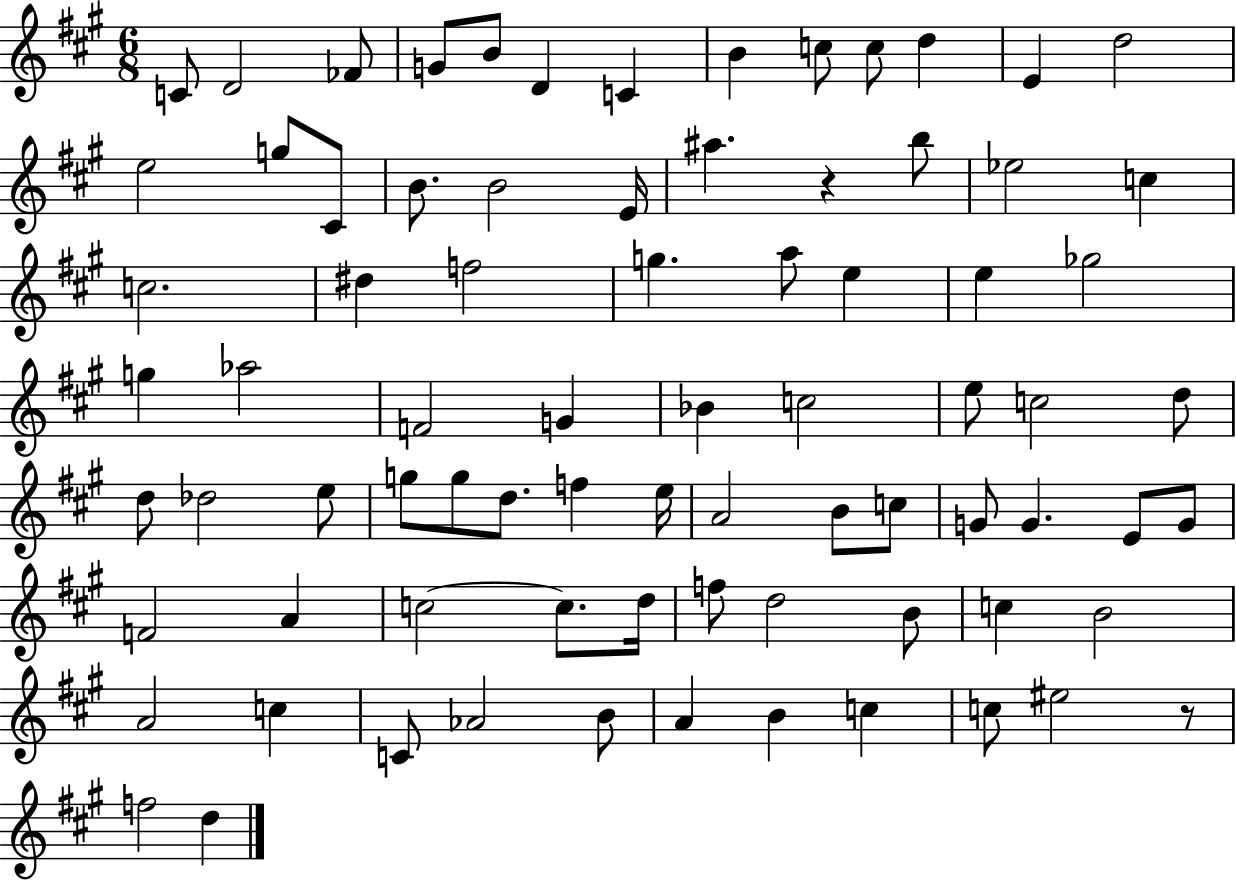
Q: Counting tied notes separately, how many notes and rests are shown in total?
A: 79